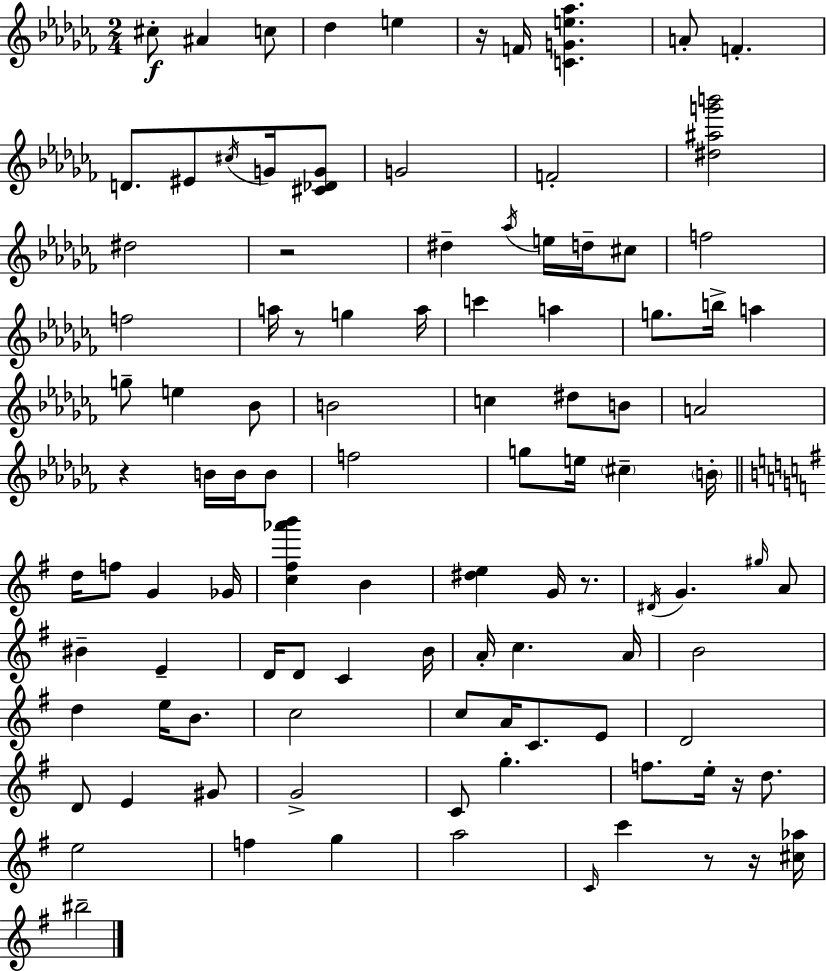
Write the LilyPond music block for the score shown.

{
  \clef treble
  \numericTimeSignature
  \time 2/4
  \key aes \minor
  cis''8-.\f ais'4 c''8 | des''4 e''4 | r16 f'16 <c' g' e'' aes''>4. | a'8-. f'4.-. | \break d'8. eis'8 \acciaccatura { cis''16 } g'16 <cis' des' g'>8 | g'2 | f'2-. | <dis'' ais'' g''' b'''>2 | \break dis''2 | r2 | dis''4-- \acciaccatura { aes''16 } e''16 d''16-- cis''8 | f''2 | \break f''2 | a''16 r8 g''4 a''16 | c'''4 a''4 | g''8. b''16-> a''4 | \break g''8-- e''4 bes'8 | b'2 | c''4 dis''8 b'8 | a'2 | \break r4 b'16 b'16 b'8 | f''2 | g''8 e''16 \parenthesize cis''4-- \parenthesize b'16-. | \bar "||" \break \key g \major d''16 f''8 g'4 ges'16 | <c'' fis'' aes''' b'''>4 b'4 | <dis'' e''>4 g'16 r8. | \acciaccatura { dis'16 } g'4. \grace { gis''16 } a'8 | \break bis'4-- e'4-- | d'16 d'8 c'4 b'16 | a'16-. c''4. a'16 | b'2 | \break d''4 e''16 b'8. | c''2 | c''8 a'16 c'8. e'8 | d'2 | \break d'8 e'4 gis'8 | g'2-> | c'8 g''4.-. | f''8. e''16-. r16 d''8. | \break e''2 | f''4 g''4 | a''2 | \grace { c'16 } c'''4 r8 r16 <cis'' aes''>16 | \break bis''2-- | \bar "|."
}